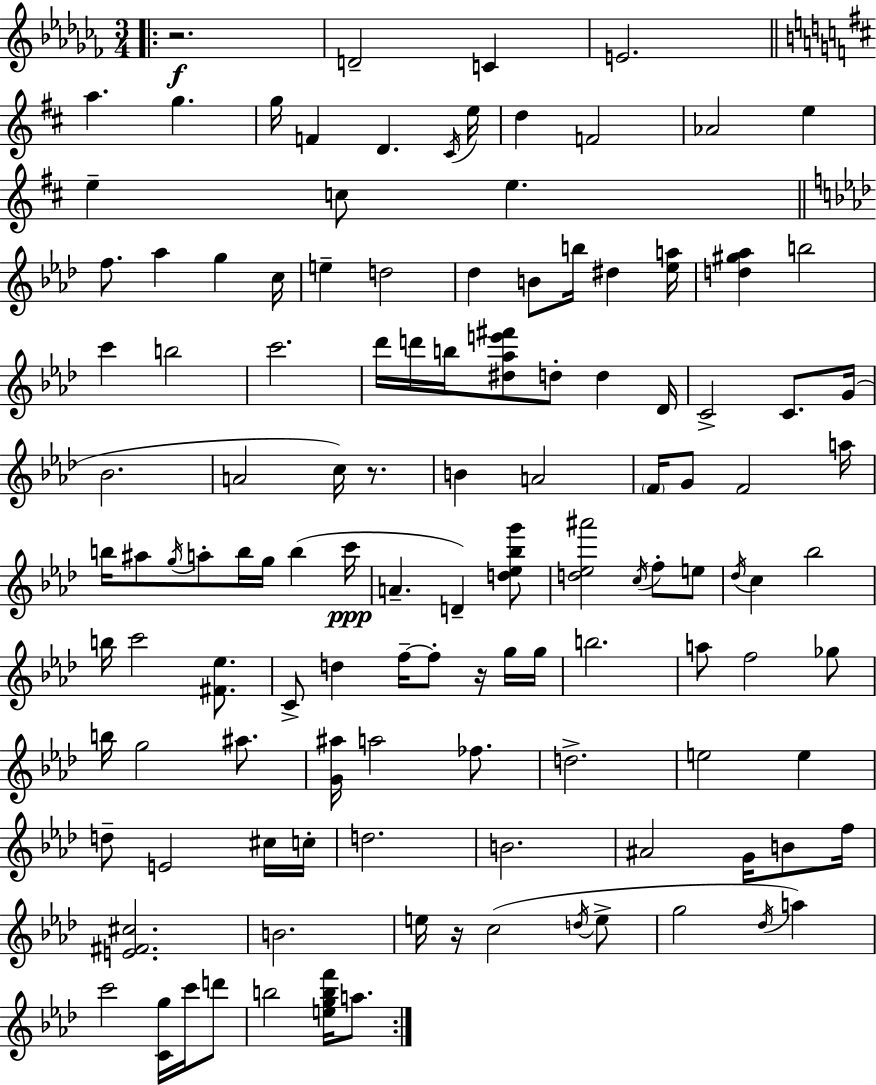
R/h. D4/h C4/q E4/h. A5/q. G5/q. G5/s F4/q D4/q. {C#4/s} E5/s D5/q F4/h Ab4/h E5/q E5/q C5/e E5/q. F5/e. Ab5/q G5/q C5/s E5/q D5/h Db5/q B4/e B5/s D#5/q [Eb5,A5]/s [D5,G#5,Ab5]/q B5/h C6/q B5/h C6/h. Db6/s D6/s B5/s [D#5,Ab5,E6,F#6]/e D5/e D5/q Db4/s C4/h C4/e. G4/s Bb4/h. A4/h C5/s R/e. B4/q A4/h F4/s G4/e F4/h A5/s B5/s A#5/e {G5/s} A5/e B5/s G5/s B5/q C6/s A4/q. D4/q [D5,Eb5,Bb5,G6]/e [D5,Eb5,A#6]/h {C5/s} F5/e E5/e {Db5/s} C5/q Bb5/h B5/s C6/h [F#4,Eb5]/e. C4/e D5/q F5/s F5/e R/s G5/s G5/s B5/h. A5/e F5/h Gb5/e B5/s G5/h A#5/e. [G4,A#5]/s A5/h Fb5/e. D5/h. E5/h E5/q D5/e E4/h C#5/s C5/s D5/h. B4/h. A#4/h G4/s B4/e F5/s [E4,F#4,C#5]/h. B4/h. E5/s R/s C5/h {D5/s} E5/e G5/h {Db5/s} A5/q C6/h [C4,G5]/s C6/s D6/e B5/h [E5,G5,B5,F6]/s A5/e.